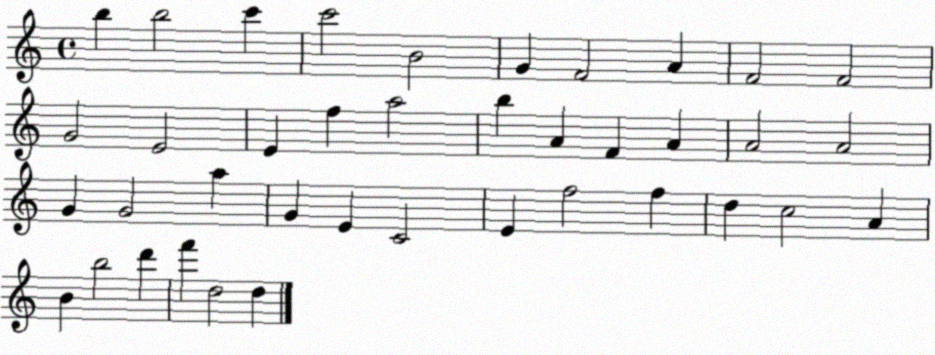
X:1
T:
M:C
L:1/8
K:C
b2 b4 c'2 | c'4 B4 | G2 F4 A2 | F4 F4 |
G4 E4 | E2 f2 a4 | b2 A2 F2 A2 | A4 A4 |
G2 G4 a2 | G2 E2 C4 | E2 f4 f2 | d2 c4 A2 |
B2 b4 d'2 | f'2 d4 d2 |]